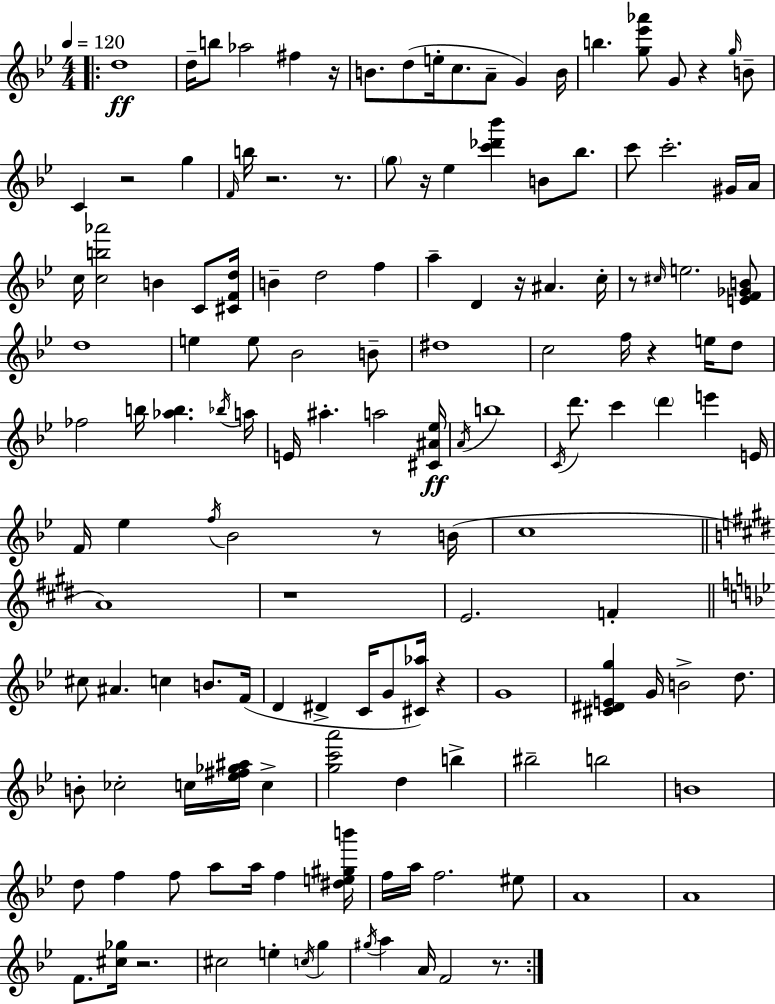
D5/w D5/s B5/e Ab5/h F#5/q R/s B4/e. D5/e E5/s C5/e. A4/e G4/q B4/s B5/q. [G5,Eb6,Ab6]/e G4/e R/q {G5/s} B4/e C4/q R/h G5/q {F4/s} B5/s R/h. R/e. G5/e R/s Eb5/q [C6,Db6,Bb6]/q B4/e Bb5/e. C6/e C6/h. G#4/s A4/s C5/s [C5,B5,Ab6]/h B4/q C4/e [C#4,F4,D5]/s B4/q D5/h F5/q A5/q D4/q R/s A#4/q. C5/s R/e {C#5/s} E5/h. [E4,F4,Gb4,B4]/e D5/w E5/q E5/e Bb4/h B4/e D#5/w C5/h F5/s R/q E5/s D5/e Fb5/h B5/s [Ab5,B5]/q. {Bb5/s} A5/s E4/s A#5/q. A5/h [C#4,A#4,Eb5]/s {A4/s} B5/w {C4/s} D6/e. C6/q D6/q E6/q E4/s F4/s Eb5/q {F5/s} Bb4/h R/e B4/s C5/w A4/w R/w E4/h. F4/q C#5/e A#4/q. C5/q B4/e. F4/s D4/q D#4/q C4/s G4/e [C#4,Ab5]/s R/q G4/w [C#4,D#4,E4,G5]/q G4/s B4/h D5/e. B4/e Cb5/h C5/s [Eb5,F#5,Gb5,A#5]/s C5/q [G5,C6,A6]/h D5/q B5/q B#5/h B5/h B4/w D5/e F5/q F5/e A5/e A5/s F5/q [D#5,E5,G#5,B6]/s F5/s A5/s F5/h. E#5/e A4/w A4/w F4/e. [C#5,Gb5]/s R/h. C#5/h E5/q {C5/s} G5/q {G#5/s} A5/q A4/s F4/h R/e.